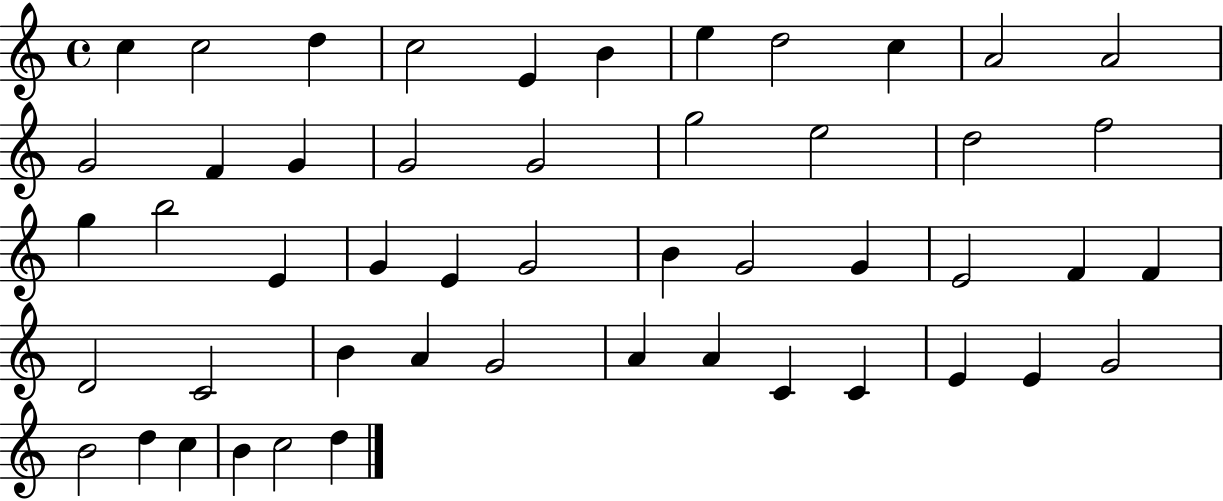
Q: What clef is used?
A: treble